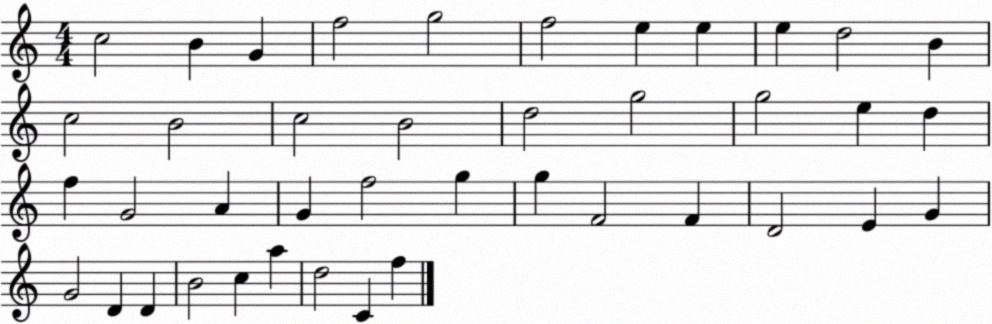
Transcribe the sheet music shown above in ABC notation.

X:1
T:
M:4/4
L:1/8
K:C
c4 B2 G2 | f4 g4 | f4 e2 e2 | e2 d4 B2 |
c4 B4 | c4 B4 | d4 g4 | g4 e2 d2 |
f2 G4 A2 | G2 f4 g2 | g2 F4 F2 | D4 E2 G2 |
G4 D2 D2 | B4 c2 a2 | d4 C2 f2 |]